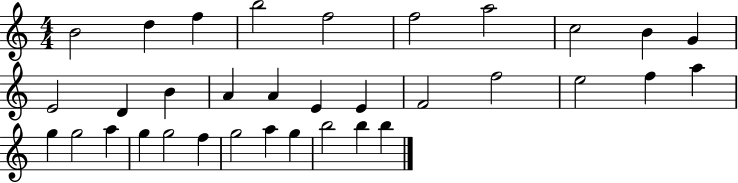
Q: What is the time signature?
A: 4/4